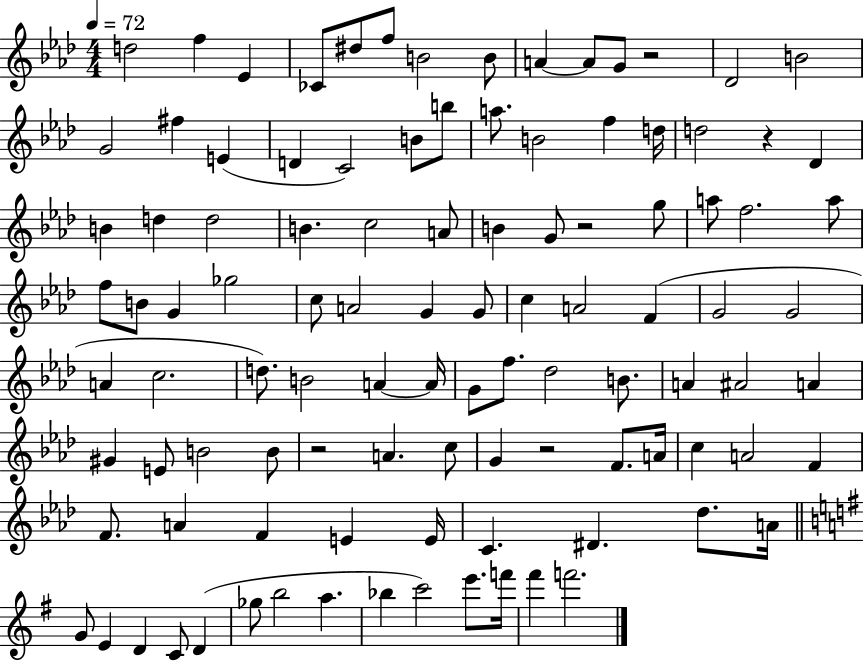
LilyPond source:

{
  \clef treble
  \numericTimeSignature
  \time 4/4
  \key aes \major
  \tempo 4 = 72
  d''2 f''4 ees'4 | ces'8 dis''8 f''8 b'2 b'8 | a'4~ a'8 g'8 r2 | des'2 b'2 | \break g'2 fis''4 e'4( | d'4 c'2) b'8 b''8 | a''8. b'2 f''4 d''16 | d''2 r4 des'4 | \break b'4 d''4 d''2 | b'4. c''2 a'8 | b'4 g'8 r2 g''8 | a''8 f''2. a''8 | \break f''8 b'8 g'4 ges''2 | c''8 a'2 g'4 g'8 | c''4 a'2 f'4( | g'2 g'2 | \break a'4 c''2. | d''8.) b'2 a'4~ a'16 | g'8 f''8. des''2 b'8. | a'4 ais'2 a'4 | \break gis'4 e'8 b'2 b'8 | r2 a'4. c''8 | g'4 r2 f'8. a'16 | c''4 a'2 f'4 | \break f'8. a'4 f'4 e'4 e'16 | c'4. dis'4. des''8. a'16 | \bar "||" \break \key e \minor g'8 e'4 d'4 c'8 d'4( | ges''8 b''2 a''4. | bes''4 c'''2) e'''8. f'''16 | fis'''4 f'''2. | \break \bar "|."
}